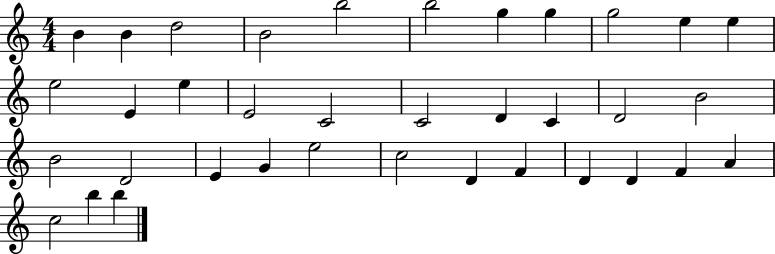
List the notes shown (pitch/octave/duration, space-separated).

B4/q B4/q D5/h B4/h B5/h B5/h G5/q G5/q G5/h E5/q E5/q E5/h E4/q E5/q E4/h C4/h C4/h D4/q C4/q D4/h B4/h B4/h D4/h E4/q G4/q E5/h C5/h D4/q F4/q D4/q D4/q F4/q A4/q C5/h B5/q B5/q